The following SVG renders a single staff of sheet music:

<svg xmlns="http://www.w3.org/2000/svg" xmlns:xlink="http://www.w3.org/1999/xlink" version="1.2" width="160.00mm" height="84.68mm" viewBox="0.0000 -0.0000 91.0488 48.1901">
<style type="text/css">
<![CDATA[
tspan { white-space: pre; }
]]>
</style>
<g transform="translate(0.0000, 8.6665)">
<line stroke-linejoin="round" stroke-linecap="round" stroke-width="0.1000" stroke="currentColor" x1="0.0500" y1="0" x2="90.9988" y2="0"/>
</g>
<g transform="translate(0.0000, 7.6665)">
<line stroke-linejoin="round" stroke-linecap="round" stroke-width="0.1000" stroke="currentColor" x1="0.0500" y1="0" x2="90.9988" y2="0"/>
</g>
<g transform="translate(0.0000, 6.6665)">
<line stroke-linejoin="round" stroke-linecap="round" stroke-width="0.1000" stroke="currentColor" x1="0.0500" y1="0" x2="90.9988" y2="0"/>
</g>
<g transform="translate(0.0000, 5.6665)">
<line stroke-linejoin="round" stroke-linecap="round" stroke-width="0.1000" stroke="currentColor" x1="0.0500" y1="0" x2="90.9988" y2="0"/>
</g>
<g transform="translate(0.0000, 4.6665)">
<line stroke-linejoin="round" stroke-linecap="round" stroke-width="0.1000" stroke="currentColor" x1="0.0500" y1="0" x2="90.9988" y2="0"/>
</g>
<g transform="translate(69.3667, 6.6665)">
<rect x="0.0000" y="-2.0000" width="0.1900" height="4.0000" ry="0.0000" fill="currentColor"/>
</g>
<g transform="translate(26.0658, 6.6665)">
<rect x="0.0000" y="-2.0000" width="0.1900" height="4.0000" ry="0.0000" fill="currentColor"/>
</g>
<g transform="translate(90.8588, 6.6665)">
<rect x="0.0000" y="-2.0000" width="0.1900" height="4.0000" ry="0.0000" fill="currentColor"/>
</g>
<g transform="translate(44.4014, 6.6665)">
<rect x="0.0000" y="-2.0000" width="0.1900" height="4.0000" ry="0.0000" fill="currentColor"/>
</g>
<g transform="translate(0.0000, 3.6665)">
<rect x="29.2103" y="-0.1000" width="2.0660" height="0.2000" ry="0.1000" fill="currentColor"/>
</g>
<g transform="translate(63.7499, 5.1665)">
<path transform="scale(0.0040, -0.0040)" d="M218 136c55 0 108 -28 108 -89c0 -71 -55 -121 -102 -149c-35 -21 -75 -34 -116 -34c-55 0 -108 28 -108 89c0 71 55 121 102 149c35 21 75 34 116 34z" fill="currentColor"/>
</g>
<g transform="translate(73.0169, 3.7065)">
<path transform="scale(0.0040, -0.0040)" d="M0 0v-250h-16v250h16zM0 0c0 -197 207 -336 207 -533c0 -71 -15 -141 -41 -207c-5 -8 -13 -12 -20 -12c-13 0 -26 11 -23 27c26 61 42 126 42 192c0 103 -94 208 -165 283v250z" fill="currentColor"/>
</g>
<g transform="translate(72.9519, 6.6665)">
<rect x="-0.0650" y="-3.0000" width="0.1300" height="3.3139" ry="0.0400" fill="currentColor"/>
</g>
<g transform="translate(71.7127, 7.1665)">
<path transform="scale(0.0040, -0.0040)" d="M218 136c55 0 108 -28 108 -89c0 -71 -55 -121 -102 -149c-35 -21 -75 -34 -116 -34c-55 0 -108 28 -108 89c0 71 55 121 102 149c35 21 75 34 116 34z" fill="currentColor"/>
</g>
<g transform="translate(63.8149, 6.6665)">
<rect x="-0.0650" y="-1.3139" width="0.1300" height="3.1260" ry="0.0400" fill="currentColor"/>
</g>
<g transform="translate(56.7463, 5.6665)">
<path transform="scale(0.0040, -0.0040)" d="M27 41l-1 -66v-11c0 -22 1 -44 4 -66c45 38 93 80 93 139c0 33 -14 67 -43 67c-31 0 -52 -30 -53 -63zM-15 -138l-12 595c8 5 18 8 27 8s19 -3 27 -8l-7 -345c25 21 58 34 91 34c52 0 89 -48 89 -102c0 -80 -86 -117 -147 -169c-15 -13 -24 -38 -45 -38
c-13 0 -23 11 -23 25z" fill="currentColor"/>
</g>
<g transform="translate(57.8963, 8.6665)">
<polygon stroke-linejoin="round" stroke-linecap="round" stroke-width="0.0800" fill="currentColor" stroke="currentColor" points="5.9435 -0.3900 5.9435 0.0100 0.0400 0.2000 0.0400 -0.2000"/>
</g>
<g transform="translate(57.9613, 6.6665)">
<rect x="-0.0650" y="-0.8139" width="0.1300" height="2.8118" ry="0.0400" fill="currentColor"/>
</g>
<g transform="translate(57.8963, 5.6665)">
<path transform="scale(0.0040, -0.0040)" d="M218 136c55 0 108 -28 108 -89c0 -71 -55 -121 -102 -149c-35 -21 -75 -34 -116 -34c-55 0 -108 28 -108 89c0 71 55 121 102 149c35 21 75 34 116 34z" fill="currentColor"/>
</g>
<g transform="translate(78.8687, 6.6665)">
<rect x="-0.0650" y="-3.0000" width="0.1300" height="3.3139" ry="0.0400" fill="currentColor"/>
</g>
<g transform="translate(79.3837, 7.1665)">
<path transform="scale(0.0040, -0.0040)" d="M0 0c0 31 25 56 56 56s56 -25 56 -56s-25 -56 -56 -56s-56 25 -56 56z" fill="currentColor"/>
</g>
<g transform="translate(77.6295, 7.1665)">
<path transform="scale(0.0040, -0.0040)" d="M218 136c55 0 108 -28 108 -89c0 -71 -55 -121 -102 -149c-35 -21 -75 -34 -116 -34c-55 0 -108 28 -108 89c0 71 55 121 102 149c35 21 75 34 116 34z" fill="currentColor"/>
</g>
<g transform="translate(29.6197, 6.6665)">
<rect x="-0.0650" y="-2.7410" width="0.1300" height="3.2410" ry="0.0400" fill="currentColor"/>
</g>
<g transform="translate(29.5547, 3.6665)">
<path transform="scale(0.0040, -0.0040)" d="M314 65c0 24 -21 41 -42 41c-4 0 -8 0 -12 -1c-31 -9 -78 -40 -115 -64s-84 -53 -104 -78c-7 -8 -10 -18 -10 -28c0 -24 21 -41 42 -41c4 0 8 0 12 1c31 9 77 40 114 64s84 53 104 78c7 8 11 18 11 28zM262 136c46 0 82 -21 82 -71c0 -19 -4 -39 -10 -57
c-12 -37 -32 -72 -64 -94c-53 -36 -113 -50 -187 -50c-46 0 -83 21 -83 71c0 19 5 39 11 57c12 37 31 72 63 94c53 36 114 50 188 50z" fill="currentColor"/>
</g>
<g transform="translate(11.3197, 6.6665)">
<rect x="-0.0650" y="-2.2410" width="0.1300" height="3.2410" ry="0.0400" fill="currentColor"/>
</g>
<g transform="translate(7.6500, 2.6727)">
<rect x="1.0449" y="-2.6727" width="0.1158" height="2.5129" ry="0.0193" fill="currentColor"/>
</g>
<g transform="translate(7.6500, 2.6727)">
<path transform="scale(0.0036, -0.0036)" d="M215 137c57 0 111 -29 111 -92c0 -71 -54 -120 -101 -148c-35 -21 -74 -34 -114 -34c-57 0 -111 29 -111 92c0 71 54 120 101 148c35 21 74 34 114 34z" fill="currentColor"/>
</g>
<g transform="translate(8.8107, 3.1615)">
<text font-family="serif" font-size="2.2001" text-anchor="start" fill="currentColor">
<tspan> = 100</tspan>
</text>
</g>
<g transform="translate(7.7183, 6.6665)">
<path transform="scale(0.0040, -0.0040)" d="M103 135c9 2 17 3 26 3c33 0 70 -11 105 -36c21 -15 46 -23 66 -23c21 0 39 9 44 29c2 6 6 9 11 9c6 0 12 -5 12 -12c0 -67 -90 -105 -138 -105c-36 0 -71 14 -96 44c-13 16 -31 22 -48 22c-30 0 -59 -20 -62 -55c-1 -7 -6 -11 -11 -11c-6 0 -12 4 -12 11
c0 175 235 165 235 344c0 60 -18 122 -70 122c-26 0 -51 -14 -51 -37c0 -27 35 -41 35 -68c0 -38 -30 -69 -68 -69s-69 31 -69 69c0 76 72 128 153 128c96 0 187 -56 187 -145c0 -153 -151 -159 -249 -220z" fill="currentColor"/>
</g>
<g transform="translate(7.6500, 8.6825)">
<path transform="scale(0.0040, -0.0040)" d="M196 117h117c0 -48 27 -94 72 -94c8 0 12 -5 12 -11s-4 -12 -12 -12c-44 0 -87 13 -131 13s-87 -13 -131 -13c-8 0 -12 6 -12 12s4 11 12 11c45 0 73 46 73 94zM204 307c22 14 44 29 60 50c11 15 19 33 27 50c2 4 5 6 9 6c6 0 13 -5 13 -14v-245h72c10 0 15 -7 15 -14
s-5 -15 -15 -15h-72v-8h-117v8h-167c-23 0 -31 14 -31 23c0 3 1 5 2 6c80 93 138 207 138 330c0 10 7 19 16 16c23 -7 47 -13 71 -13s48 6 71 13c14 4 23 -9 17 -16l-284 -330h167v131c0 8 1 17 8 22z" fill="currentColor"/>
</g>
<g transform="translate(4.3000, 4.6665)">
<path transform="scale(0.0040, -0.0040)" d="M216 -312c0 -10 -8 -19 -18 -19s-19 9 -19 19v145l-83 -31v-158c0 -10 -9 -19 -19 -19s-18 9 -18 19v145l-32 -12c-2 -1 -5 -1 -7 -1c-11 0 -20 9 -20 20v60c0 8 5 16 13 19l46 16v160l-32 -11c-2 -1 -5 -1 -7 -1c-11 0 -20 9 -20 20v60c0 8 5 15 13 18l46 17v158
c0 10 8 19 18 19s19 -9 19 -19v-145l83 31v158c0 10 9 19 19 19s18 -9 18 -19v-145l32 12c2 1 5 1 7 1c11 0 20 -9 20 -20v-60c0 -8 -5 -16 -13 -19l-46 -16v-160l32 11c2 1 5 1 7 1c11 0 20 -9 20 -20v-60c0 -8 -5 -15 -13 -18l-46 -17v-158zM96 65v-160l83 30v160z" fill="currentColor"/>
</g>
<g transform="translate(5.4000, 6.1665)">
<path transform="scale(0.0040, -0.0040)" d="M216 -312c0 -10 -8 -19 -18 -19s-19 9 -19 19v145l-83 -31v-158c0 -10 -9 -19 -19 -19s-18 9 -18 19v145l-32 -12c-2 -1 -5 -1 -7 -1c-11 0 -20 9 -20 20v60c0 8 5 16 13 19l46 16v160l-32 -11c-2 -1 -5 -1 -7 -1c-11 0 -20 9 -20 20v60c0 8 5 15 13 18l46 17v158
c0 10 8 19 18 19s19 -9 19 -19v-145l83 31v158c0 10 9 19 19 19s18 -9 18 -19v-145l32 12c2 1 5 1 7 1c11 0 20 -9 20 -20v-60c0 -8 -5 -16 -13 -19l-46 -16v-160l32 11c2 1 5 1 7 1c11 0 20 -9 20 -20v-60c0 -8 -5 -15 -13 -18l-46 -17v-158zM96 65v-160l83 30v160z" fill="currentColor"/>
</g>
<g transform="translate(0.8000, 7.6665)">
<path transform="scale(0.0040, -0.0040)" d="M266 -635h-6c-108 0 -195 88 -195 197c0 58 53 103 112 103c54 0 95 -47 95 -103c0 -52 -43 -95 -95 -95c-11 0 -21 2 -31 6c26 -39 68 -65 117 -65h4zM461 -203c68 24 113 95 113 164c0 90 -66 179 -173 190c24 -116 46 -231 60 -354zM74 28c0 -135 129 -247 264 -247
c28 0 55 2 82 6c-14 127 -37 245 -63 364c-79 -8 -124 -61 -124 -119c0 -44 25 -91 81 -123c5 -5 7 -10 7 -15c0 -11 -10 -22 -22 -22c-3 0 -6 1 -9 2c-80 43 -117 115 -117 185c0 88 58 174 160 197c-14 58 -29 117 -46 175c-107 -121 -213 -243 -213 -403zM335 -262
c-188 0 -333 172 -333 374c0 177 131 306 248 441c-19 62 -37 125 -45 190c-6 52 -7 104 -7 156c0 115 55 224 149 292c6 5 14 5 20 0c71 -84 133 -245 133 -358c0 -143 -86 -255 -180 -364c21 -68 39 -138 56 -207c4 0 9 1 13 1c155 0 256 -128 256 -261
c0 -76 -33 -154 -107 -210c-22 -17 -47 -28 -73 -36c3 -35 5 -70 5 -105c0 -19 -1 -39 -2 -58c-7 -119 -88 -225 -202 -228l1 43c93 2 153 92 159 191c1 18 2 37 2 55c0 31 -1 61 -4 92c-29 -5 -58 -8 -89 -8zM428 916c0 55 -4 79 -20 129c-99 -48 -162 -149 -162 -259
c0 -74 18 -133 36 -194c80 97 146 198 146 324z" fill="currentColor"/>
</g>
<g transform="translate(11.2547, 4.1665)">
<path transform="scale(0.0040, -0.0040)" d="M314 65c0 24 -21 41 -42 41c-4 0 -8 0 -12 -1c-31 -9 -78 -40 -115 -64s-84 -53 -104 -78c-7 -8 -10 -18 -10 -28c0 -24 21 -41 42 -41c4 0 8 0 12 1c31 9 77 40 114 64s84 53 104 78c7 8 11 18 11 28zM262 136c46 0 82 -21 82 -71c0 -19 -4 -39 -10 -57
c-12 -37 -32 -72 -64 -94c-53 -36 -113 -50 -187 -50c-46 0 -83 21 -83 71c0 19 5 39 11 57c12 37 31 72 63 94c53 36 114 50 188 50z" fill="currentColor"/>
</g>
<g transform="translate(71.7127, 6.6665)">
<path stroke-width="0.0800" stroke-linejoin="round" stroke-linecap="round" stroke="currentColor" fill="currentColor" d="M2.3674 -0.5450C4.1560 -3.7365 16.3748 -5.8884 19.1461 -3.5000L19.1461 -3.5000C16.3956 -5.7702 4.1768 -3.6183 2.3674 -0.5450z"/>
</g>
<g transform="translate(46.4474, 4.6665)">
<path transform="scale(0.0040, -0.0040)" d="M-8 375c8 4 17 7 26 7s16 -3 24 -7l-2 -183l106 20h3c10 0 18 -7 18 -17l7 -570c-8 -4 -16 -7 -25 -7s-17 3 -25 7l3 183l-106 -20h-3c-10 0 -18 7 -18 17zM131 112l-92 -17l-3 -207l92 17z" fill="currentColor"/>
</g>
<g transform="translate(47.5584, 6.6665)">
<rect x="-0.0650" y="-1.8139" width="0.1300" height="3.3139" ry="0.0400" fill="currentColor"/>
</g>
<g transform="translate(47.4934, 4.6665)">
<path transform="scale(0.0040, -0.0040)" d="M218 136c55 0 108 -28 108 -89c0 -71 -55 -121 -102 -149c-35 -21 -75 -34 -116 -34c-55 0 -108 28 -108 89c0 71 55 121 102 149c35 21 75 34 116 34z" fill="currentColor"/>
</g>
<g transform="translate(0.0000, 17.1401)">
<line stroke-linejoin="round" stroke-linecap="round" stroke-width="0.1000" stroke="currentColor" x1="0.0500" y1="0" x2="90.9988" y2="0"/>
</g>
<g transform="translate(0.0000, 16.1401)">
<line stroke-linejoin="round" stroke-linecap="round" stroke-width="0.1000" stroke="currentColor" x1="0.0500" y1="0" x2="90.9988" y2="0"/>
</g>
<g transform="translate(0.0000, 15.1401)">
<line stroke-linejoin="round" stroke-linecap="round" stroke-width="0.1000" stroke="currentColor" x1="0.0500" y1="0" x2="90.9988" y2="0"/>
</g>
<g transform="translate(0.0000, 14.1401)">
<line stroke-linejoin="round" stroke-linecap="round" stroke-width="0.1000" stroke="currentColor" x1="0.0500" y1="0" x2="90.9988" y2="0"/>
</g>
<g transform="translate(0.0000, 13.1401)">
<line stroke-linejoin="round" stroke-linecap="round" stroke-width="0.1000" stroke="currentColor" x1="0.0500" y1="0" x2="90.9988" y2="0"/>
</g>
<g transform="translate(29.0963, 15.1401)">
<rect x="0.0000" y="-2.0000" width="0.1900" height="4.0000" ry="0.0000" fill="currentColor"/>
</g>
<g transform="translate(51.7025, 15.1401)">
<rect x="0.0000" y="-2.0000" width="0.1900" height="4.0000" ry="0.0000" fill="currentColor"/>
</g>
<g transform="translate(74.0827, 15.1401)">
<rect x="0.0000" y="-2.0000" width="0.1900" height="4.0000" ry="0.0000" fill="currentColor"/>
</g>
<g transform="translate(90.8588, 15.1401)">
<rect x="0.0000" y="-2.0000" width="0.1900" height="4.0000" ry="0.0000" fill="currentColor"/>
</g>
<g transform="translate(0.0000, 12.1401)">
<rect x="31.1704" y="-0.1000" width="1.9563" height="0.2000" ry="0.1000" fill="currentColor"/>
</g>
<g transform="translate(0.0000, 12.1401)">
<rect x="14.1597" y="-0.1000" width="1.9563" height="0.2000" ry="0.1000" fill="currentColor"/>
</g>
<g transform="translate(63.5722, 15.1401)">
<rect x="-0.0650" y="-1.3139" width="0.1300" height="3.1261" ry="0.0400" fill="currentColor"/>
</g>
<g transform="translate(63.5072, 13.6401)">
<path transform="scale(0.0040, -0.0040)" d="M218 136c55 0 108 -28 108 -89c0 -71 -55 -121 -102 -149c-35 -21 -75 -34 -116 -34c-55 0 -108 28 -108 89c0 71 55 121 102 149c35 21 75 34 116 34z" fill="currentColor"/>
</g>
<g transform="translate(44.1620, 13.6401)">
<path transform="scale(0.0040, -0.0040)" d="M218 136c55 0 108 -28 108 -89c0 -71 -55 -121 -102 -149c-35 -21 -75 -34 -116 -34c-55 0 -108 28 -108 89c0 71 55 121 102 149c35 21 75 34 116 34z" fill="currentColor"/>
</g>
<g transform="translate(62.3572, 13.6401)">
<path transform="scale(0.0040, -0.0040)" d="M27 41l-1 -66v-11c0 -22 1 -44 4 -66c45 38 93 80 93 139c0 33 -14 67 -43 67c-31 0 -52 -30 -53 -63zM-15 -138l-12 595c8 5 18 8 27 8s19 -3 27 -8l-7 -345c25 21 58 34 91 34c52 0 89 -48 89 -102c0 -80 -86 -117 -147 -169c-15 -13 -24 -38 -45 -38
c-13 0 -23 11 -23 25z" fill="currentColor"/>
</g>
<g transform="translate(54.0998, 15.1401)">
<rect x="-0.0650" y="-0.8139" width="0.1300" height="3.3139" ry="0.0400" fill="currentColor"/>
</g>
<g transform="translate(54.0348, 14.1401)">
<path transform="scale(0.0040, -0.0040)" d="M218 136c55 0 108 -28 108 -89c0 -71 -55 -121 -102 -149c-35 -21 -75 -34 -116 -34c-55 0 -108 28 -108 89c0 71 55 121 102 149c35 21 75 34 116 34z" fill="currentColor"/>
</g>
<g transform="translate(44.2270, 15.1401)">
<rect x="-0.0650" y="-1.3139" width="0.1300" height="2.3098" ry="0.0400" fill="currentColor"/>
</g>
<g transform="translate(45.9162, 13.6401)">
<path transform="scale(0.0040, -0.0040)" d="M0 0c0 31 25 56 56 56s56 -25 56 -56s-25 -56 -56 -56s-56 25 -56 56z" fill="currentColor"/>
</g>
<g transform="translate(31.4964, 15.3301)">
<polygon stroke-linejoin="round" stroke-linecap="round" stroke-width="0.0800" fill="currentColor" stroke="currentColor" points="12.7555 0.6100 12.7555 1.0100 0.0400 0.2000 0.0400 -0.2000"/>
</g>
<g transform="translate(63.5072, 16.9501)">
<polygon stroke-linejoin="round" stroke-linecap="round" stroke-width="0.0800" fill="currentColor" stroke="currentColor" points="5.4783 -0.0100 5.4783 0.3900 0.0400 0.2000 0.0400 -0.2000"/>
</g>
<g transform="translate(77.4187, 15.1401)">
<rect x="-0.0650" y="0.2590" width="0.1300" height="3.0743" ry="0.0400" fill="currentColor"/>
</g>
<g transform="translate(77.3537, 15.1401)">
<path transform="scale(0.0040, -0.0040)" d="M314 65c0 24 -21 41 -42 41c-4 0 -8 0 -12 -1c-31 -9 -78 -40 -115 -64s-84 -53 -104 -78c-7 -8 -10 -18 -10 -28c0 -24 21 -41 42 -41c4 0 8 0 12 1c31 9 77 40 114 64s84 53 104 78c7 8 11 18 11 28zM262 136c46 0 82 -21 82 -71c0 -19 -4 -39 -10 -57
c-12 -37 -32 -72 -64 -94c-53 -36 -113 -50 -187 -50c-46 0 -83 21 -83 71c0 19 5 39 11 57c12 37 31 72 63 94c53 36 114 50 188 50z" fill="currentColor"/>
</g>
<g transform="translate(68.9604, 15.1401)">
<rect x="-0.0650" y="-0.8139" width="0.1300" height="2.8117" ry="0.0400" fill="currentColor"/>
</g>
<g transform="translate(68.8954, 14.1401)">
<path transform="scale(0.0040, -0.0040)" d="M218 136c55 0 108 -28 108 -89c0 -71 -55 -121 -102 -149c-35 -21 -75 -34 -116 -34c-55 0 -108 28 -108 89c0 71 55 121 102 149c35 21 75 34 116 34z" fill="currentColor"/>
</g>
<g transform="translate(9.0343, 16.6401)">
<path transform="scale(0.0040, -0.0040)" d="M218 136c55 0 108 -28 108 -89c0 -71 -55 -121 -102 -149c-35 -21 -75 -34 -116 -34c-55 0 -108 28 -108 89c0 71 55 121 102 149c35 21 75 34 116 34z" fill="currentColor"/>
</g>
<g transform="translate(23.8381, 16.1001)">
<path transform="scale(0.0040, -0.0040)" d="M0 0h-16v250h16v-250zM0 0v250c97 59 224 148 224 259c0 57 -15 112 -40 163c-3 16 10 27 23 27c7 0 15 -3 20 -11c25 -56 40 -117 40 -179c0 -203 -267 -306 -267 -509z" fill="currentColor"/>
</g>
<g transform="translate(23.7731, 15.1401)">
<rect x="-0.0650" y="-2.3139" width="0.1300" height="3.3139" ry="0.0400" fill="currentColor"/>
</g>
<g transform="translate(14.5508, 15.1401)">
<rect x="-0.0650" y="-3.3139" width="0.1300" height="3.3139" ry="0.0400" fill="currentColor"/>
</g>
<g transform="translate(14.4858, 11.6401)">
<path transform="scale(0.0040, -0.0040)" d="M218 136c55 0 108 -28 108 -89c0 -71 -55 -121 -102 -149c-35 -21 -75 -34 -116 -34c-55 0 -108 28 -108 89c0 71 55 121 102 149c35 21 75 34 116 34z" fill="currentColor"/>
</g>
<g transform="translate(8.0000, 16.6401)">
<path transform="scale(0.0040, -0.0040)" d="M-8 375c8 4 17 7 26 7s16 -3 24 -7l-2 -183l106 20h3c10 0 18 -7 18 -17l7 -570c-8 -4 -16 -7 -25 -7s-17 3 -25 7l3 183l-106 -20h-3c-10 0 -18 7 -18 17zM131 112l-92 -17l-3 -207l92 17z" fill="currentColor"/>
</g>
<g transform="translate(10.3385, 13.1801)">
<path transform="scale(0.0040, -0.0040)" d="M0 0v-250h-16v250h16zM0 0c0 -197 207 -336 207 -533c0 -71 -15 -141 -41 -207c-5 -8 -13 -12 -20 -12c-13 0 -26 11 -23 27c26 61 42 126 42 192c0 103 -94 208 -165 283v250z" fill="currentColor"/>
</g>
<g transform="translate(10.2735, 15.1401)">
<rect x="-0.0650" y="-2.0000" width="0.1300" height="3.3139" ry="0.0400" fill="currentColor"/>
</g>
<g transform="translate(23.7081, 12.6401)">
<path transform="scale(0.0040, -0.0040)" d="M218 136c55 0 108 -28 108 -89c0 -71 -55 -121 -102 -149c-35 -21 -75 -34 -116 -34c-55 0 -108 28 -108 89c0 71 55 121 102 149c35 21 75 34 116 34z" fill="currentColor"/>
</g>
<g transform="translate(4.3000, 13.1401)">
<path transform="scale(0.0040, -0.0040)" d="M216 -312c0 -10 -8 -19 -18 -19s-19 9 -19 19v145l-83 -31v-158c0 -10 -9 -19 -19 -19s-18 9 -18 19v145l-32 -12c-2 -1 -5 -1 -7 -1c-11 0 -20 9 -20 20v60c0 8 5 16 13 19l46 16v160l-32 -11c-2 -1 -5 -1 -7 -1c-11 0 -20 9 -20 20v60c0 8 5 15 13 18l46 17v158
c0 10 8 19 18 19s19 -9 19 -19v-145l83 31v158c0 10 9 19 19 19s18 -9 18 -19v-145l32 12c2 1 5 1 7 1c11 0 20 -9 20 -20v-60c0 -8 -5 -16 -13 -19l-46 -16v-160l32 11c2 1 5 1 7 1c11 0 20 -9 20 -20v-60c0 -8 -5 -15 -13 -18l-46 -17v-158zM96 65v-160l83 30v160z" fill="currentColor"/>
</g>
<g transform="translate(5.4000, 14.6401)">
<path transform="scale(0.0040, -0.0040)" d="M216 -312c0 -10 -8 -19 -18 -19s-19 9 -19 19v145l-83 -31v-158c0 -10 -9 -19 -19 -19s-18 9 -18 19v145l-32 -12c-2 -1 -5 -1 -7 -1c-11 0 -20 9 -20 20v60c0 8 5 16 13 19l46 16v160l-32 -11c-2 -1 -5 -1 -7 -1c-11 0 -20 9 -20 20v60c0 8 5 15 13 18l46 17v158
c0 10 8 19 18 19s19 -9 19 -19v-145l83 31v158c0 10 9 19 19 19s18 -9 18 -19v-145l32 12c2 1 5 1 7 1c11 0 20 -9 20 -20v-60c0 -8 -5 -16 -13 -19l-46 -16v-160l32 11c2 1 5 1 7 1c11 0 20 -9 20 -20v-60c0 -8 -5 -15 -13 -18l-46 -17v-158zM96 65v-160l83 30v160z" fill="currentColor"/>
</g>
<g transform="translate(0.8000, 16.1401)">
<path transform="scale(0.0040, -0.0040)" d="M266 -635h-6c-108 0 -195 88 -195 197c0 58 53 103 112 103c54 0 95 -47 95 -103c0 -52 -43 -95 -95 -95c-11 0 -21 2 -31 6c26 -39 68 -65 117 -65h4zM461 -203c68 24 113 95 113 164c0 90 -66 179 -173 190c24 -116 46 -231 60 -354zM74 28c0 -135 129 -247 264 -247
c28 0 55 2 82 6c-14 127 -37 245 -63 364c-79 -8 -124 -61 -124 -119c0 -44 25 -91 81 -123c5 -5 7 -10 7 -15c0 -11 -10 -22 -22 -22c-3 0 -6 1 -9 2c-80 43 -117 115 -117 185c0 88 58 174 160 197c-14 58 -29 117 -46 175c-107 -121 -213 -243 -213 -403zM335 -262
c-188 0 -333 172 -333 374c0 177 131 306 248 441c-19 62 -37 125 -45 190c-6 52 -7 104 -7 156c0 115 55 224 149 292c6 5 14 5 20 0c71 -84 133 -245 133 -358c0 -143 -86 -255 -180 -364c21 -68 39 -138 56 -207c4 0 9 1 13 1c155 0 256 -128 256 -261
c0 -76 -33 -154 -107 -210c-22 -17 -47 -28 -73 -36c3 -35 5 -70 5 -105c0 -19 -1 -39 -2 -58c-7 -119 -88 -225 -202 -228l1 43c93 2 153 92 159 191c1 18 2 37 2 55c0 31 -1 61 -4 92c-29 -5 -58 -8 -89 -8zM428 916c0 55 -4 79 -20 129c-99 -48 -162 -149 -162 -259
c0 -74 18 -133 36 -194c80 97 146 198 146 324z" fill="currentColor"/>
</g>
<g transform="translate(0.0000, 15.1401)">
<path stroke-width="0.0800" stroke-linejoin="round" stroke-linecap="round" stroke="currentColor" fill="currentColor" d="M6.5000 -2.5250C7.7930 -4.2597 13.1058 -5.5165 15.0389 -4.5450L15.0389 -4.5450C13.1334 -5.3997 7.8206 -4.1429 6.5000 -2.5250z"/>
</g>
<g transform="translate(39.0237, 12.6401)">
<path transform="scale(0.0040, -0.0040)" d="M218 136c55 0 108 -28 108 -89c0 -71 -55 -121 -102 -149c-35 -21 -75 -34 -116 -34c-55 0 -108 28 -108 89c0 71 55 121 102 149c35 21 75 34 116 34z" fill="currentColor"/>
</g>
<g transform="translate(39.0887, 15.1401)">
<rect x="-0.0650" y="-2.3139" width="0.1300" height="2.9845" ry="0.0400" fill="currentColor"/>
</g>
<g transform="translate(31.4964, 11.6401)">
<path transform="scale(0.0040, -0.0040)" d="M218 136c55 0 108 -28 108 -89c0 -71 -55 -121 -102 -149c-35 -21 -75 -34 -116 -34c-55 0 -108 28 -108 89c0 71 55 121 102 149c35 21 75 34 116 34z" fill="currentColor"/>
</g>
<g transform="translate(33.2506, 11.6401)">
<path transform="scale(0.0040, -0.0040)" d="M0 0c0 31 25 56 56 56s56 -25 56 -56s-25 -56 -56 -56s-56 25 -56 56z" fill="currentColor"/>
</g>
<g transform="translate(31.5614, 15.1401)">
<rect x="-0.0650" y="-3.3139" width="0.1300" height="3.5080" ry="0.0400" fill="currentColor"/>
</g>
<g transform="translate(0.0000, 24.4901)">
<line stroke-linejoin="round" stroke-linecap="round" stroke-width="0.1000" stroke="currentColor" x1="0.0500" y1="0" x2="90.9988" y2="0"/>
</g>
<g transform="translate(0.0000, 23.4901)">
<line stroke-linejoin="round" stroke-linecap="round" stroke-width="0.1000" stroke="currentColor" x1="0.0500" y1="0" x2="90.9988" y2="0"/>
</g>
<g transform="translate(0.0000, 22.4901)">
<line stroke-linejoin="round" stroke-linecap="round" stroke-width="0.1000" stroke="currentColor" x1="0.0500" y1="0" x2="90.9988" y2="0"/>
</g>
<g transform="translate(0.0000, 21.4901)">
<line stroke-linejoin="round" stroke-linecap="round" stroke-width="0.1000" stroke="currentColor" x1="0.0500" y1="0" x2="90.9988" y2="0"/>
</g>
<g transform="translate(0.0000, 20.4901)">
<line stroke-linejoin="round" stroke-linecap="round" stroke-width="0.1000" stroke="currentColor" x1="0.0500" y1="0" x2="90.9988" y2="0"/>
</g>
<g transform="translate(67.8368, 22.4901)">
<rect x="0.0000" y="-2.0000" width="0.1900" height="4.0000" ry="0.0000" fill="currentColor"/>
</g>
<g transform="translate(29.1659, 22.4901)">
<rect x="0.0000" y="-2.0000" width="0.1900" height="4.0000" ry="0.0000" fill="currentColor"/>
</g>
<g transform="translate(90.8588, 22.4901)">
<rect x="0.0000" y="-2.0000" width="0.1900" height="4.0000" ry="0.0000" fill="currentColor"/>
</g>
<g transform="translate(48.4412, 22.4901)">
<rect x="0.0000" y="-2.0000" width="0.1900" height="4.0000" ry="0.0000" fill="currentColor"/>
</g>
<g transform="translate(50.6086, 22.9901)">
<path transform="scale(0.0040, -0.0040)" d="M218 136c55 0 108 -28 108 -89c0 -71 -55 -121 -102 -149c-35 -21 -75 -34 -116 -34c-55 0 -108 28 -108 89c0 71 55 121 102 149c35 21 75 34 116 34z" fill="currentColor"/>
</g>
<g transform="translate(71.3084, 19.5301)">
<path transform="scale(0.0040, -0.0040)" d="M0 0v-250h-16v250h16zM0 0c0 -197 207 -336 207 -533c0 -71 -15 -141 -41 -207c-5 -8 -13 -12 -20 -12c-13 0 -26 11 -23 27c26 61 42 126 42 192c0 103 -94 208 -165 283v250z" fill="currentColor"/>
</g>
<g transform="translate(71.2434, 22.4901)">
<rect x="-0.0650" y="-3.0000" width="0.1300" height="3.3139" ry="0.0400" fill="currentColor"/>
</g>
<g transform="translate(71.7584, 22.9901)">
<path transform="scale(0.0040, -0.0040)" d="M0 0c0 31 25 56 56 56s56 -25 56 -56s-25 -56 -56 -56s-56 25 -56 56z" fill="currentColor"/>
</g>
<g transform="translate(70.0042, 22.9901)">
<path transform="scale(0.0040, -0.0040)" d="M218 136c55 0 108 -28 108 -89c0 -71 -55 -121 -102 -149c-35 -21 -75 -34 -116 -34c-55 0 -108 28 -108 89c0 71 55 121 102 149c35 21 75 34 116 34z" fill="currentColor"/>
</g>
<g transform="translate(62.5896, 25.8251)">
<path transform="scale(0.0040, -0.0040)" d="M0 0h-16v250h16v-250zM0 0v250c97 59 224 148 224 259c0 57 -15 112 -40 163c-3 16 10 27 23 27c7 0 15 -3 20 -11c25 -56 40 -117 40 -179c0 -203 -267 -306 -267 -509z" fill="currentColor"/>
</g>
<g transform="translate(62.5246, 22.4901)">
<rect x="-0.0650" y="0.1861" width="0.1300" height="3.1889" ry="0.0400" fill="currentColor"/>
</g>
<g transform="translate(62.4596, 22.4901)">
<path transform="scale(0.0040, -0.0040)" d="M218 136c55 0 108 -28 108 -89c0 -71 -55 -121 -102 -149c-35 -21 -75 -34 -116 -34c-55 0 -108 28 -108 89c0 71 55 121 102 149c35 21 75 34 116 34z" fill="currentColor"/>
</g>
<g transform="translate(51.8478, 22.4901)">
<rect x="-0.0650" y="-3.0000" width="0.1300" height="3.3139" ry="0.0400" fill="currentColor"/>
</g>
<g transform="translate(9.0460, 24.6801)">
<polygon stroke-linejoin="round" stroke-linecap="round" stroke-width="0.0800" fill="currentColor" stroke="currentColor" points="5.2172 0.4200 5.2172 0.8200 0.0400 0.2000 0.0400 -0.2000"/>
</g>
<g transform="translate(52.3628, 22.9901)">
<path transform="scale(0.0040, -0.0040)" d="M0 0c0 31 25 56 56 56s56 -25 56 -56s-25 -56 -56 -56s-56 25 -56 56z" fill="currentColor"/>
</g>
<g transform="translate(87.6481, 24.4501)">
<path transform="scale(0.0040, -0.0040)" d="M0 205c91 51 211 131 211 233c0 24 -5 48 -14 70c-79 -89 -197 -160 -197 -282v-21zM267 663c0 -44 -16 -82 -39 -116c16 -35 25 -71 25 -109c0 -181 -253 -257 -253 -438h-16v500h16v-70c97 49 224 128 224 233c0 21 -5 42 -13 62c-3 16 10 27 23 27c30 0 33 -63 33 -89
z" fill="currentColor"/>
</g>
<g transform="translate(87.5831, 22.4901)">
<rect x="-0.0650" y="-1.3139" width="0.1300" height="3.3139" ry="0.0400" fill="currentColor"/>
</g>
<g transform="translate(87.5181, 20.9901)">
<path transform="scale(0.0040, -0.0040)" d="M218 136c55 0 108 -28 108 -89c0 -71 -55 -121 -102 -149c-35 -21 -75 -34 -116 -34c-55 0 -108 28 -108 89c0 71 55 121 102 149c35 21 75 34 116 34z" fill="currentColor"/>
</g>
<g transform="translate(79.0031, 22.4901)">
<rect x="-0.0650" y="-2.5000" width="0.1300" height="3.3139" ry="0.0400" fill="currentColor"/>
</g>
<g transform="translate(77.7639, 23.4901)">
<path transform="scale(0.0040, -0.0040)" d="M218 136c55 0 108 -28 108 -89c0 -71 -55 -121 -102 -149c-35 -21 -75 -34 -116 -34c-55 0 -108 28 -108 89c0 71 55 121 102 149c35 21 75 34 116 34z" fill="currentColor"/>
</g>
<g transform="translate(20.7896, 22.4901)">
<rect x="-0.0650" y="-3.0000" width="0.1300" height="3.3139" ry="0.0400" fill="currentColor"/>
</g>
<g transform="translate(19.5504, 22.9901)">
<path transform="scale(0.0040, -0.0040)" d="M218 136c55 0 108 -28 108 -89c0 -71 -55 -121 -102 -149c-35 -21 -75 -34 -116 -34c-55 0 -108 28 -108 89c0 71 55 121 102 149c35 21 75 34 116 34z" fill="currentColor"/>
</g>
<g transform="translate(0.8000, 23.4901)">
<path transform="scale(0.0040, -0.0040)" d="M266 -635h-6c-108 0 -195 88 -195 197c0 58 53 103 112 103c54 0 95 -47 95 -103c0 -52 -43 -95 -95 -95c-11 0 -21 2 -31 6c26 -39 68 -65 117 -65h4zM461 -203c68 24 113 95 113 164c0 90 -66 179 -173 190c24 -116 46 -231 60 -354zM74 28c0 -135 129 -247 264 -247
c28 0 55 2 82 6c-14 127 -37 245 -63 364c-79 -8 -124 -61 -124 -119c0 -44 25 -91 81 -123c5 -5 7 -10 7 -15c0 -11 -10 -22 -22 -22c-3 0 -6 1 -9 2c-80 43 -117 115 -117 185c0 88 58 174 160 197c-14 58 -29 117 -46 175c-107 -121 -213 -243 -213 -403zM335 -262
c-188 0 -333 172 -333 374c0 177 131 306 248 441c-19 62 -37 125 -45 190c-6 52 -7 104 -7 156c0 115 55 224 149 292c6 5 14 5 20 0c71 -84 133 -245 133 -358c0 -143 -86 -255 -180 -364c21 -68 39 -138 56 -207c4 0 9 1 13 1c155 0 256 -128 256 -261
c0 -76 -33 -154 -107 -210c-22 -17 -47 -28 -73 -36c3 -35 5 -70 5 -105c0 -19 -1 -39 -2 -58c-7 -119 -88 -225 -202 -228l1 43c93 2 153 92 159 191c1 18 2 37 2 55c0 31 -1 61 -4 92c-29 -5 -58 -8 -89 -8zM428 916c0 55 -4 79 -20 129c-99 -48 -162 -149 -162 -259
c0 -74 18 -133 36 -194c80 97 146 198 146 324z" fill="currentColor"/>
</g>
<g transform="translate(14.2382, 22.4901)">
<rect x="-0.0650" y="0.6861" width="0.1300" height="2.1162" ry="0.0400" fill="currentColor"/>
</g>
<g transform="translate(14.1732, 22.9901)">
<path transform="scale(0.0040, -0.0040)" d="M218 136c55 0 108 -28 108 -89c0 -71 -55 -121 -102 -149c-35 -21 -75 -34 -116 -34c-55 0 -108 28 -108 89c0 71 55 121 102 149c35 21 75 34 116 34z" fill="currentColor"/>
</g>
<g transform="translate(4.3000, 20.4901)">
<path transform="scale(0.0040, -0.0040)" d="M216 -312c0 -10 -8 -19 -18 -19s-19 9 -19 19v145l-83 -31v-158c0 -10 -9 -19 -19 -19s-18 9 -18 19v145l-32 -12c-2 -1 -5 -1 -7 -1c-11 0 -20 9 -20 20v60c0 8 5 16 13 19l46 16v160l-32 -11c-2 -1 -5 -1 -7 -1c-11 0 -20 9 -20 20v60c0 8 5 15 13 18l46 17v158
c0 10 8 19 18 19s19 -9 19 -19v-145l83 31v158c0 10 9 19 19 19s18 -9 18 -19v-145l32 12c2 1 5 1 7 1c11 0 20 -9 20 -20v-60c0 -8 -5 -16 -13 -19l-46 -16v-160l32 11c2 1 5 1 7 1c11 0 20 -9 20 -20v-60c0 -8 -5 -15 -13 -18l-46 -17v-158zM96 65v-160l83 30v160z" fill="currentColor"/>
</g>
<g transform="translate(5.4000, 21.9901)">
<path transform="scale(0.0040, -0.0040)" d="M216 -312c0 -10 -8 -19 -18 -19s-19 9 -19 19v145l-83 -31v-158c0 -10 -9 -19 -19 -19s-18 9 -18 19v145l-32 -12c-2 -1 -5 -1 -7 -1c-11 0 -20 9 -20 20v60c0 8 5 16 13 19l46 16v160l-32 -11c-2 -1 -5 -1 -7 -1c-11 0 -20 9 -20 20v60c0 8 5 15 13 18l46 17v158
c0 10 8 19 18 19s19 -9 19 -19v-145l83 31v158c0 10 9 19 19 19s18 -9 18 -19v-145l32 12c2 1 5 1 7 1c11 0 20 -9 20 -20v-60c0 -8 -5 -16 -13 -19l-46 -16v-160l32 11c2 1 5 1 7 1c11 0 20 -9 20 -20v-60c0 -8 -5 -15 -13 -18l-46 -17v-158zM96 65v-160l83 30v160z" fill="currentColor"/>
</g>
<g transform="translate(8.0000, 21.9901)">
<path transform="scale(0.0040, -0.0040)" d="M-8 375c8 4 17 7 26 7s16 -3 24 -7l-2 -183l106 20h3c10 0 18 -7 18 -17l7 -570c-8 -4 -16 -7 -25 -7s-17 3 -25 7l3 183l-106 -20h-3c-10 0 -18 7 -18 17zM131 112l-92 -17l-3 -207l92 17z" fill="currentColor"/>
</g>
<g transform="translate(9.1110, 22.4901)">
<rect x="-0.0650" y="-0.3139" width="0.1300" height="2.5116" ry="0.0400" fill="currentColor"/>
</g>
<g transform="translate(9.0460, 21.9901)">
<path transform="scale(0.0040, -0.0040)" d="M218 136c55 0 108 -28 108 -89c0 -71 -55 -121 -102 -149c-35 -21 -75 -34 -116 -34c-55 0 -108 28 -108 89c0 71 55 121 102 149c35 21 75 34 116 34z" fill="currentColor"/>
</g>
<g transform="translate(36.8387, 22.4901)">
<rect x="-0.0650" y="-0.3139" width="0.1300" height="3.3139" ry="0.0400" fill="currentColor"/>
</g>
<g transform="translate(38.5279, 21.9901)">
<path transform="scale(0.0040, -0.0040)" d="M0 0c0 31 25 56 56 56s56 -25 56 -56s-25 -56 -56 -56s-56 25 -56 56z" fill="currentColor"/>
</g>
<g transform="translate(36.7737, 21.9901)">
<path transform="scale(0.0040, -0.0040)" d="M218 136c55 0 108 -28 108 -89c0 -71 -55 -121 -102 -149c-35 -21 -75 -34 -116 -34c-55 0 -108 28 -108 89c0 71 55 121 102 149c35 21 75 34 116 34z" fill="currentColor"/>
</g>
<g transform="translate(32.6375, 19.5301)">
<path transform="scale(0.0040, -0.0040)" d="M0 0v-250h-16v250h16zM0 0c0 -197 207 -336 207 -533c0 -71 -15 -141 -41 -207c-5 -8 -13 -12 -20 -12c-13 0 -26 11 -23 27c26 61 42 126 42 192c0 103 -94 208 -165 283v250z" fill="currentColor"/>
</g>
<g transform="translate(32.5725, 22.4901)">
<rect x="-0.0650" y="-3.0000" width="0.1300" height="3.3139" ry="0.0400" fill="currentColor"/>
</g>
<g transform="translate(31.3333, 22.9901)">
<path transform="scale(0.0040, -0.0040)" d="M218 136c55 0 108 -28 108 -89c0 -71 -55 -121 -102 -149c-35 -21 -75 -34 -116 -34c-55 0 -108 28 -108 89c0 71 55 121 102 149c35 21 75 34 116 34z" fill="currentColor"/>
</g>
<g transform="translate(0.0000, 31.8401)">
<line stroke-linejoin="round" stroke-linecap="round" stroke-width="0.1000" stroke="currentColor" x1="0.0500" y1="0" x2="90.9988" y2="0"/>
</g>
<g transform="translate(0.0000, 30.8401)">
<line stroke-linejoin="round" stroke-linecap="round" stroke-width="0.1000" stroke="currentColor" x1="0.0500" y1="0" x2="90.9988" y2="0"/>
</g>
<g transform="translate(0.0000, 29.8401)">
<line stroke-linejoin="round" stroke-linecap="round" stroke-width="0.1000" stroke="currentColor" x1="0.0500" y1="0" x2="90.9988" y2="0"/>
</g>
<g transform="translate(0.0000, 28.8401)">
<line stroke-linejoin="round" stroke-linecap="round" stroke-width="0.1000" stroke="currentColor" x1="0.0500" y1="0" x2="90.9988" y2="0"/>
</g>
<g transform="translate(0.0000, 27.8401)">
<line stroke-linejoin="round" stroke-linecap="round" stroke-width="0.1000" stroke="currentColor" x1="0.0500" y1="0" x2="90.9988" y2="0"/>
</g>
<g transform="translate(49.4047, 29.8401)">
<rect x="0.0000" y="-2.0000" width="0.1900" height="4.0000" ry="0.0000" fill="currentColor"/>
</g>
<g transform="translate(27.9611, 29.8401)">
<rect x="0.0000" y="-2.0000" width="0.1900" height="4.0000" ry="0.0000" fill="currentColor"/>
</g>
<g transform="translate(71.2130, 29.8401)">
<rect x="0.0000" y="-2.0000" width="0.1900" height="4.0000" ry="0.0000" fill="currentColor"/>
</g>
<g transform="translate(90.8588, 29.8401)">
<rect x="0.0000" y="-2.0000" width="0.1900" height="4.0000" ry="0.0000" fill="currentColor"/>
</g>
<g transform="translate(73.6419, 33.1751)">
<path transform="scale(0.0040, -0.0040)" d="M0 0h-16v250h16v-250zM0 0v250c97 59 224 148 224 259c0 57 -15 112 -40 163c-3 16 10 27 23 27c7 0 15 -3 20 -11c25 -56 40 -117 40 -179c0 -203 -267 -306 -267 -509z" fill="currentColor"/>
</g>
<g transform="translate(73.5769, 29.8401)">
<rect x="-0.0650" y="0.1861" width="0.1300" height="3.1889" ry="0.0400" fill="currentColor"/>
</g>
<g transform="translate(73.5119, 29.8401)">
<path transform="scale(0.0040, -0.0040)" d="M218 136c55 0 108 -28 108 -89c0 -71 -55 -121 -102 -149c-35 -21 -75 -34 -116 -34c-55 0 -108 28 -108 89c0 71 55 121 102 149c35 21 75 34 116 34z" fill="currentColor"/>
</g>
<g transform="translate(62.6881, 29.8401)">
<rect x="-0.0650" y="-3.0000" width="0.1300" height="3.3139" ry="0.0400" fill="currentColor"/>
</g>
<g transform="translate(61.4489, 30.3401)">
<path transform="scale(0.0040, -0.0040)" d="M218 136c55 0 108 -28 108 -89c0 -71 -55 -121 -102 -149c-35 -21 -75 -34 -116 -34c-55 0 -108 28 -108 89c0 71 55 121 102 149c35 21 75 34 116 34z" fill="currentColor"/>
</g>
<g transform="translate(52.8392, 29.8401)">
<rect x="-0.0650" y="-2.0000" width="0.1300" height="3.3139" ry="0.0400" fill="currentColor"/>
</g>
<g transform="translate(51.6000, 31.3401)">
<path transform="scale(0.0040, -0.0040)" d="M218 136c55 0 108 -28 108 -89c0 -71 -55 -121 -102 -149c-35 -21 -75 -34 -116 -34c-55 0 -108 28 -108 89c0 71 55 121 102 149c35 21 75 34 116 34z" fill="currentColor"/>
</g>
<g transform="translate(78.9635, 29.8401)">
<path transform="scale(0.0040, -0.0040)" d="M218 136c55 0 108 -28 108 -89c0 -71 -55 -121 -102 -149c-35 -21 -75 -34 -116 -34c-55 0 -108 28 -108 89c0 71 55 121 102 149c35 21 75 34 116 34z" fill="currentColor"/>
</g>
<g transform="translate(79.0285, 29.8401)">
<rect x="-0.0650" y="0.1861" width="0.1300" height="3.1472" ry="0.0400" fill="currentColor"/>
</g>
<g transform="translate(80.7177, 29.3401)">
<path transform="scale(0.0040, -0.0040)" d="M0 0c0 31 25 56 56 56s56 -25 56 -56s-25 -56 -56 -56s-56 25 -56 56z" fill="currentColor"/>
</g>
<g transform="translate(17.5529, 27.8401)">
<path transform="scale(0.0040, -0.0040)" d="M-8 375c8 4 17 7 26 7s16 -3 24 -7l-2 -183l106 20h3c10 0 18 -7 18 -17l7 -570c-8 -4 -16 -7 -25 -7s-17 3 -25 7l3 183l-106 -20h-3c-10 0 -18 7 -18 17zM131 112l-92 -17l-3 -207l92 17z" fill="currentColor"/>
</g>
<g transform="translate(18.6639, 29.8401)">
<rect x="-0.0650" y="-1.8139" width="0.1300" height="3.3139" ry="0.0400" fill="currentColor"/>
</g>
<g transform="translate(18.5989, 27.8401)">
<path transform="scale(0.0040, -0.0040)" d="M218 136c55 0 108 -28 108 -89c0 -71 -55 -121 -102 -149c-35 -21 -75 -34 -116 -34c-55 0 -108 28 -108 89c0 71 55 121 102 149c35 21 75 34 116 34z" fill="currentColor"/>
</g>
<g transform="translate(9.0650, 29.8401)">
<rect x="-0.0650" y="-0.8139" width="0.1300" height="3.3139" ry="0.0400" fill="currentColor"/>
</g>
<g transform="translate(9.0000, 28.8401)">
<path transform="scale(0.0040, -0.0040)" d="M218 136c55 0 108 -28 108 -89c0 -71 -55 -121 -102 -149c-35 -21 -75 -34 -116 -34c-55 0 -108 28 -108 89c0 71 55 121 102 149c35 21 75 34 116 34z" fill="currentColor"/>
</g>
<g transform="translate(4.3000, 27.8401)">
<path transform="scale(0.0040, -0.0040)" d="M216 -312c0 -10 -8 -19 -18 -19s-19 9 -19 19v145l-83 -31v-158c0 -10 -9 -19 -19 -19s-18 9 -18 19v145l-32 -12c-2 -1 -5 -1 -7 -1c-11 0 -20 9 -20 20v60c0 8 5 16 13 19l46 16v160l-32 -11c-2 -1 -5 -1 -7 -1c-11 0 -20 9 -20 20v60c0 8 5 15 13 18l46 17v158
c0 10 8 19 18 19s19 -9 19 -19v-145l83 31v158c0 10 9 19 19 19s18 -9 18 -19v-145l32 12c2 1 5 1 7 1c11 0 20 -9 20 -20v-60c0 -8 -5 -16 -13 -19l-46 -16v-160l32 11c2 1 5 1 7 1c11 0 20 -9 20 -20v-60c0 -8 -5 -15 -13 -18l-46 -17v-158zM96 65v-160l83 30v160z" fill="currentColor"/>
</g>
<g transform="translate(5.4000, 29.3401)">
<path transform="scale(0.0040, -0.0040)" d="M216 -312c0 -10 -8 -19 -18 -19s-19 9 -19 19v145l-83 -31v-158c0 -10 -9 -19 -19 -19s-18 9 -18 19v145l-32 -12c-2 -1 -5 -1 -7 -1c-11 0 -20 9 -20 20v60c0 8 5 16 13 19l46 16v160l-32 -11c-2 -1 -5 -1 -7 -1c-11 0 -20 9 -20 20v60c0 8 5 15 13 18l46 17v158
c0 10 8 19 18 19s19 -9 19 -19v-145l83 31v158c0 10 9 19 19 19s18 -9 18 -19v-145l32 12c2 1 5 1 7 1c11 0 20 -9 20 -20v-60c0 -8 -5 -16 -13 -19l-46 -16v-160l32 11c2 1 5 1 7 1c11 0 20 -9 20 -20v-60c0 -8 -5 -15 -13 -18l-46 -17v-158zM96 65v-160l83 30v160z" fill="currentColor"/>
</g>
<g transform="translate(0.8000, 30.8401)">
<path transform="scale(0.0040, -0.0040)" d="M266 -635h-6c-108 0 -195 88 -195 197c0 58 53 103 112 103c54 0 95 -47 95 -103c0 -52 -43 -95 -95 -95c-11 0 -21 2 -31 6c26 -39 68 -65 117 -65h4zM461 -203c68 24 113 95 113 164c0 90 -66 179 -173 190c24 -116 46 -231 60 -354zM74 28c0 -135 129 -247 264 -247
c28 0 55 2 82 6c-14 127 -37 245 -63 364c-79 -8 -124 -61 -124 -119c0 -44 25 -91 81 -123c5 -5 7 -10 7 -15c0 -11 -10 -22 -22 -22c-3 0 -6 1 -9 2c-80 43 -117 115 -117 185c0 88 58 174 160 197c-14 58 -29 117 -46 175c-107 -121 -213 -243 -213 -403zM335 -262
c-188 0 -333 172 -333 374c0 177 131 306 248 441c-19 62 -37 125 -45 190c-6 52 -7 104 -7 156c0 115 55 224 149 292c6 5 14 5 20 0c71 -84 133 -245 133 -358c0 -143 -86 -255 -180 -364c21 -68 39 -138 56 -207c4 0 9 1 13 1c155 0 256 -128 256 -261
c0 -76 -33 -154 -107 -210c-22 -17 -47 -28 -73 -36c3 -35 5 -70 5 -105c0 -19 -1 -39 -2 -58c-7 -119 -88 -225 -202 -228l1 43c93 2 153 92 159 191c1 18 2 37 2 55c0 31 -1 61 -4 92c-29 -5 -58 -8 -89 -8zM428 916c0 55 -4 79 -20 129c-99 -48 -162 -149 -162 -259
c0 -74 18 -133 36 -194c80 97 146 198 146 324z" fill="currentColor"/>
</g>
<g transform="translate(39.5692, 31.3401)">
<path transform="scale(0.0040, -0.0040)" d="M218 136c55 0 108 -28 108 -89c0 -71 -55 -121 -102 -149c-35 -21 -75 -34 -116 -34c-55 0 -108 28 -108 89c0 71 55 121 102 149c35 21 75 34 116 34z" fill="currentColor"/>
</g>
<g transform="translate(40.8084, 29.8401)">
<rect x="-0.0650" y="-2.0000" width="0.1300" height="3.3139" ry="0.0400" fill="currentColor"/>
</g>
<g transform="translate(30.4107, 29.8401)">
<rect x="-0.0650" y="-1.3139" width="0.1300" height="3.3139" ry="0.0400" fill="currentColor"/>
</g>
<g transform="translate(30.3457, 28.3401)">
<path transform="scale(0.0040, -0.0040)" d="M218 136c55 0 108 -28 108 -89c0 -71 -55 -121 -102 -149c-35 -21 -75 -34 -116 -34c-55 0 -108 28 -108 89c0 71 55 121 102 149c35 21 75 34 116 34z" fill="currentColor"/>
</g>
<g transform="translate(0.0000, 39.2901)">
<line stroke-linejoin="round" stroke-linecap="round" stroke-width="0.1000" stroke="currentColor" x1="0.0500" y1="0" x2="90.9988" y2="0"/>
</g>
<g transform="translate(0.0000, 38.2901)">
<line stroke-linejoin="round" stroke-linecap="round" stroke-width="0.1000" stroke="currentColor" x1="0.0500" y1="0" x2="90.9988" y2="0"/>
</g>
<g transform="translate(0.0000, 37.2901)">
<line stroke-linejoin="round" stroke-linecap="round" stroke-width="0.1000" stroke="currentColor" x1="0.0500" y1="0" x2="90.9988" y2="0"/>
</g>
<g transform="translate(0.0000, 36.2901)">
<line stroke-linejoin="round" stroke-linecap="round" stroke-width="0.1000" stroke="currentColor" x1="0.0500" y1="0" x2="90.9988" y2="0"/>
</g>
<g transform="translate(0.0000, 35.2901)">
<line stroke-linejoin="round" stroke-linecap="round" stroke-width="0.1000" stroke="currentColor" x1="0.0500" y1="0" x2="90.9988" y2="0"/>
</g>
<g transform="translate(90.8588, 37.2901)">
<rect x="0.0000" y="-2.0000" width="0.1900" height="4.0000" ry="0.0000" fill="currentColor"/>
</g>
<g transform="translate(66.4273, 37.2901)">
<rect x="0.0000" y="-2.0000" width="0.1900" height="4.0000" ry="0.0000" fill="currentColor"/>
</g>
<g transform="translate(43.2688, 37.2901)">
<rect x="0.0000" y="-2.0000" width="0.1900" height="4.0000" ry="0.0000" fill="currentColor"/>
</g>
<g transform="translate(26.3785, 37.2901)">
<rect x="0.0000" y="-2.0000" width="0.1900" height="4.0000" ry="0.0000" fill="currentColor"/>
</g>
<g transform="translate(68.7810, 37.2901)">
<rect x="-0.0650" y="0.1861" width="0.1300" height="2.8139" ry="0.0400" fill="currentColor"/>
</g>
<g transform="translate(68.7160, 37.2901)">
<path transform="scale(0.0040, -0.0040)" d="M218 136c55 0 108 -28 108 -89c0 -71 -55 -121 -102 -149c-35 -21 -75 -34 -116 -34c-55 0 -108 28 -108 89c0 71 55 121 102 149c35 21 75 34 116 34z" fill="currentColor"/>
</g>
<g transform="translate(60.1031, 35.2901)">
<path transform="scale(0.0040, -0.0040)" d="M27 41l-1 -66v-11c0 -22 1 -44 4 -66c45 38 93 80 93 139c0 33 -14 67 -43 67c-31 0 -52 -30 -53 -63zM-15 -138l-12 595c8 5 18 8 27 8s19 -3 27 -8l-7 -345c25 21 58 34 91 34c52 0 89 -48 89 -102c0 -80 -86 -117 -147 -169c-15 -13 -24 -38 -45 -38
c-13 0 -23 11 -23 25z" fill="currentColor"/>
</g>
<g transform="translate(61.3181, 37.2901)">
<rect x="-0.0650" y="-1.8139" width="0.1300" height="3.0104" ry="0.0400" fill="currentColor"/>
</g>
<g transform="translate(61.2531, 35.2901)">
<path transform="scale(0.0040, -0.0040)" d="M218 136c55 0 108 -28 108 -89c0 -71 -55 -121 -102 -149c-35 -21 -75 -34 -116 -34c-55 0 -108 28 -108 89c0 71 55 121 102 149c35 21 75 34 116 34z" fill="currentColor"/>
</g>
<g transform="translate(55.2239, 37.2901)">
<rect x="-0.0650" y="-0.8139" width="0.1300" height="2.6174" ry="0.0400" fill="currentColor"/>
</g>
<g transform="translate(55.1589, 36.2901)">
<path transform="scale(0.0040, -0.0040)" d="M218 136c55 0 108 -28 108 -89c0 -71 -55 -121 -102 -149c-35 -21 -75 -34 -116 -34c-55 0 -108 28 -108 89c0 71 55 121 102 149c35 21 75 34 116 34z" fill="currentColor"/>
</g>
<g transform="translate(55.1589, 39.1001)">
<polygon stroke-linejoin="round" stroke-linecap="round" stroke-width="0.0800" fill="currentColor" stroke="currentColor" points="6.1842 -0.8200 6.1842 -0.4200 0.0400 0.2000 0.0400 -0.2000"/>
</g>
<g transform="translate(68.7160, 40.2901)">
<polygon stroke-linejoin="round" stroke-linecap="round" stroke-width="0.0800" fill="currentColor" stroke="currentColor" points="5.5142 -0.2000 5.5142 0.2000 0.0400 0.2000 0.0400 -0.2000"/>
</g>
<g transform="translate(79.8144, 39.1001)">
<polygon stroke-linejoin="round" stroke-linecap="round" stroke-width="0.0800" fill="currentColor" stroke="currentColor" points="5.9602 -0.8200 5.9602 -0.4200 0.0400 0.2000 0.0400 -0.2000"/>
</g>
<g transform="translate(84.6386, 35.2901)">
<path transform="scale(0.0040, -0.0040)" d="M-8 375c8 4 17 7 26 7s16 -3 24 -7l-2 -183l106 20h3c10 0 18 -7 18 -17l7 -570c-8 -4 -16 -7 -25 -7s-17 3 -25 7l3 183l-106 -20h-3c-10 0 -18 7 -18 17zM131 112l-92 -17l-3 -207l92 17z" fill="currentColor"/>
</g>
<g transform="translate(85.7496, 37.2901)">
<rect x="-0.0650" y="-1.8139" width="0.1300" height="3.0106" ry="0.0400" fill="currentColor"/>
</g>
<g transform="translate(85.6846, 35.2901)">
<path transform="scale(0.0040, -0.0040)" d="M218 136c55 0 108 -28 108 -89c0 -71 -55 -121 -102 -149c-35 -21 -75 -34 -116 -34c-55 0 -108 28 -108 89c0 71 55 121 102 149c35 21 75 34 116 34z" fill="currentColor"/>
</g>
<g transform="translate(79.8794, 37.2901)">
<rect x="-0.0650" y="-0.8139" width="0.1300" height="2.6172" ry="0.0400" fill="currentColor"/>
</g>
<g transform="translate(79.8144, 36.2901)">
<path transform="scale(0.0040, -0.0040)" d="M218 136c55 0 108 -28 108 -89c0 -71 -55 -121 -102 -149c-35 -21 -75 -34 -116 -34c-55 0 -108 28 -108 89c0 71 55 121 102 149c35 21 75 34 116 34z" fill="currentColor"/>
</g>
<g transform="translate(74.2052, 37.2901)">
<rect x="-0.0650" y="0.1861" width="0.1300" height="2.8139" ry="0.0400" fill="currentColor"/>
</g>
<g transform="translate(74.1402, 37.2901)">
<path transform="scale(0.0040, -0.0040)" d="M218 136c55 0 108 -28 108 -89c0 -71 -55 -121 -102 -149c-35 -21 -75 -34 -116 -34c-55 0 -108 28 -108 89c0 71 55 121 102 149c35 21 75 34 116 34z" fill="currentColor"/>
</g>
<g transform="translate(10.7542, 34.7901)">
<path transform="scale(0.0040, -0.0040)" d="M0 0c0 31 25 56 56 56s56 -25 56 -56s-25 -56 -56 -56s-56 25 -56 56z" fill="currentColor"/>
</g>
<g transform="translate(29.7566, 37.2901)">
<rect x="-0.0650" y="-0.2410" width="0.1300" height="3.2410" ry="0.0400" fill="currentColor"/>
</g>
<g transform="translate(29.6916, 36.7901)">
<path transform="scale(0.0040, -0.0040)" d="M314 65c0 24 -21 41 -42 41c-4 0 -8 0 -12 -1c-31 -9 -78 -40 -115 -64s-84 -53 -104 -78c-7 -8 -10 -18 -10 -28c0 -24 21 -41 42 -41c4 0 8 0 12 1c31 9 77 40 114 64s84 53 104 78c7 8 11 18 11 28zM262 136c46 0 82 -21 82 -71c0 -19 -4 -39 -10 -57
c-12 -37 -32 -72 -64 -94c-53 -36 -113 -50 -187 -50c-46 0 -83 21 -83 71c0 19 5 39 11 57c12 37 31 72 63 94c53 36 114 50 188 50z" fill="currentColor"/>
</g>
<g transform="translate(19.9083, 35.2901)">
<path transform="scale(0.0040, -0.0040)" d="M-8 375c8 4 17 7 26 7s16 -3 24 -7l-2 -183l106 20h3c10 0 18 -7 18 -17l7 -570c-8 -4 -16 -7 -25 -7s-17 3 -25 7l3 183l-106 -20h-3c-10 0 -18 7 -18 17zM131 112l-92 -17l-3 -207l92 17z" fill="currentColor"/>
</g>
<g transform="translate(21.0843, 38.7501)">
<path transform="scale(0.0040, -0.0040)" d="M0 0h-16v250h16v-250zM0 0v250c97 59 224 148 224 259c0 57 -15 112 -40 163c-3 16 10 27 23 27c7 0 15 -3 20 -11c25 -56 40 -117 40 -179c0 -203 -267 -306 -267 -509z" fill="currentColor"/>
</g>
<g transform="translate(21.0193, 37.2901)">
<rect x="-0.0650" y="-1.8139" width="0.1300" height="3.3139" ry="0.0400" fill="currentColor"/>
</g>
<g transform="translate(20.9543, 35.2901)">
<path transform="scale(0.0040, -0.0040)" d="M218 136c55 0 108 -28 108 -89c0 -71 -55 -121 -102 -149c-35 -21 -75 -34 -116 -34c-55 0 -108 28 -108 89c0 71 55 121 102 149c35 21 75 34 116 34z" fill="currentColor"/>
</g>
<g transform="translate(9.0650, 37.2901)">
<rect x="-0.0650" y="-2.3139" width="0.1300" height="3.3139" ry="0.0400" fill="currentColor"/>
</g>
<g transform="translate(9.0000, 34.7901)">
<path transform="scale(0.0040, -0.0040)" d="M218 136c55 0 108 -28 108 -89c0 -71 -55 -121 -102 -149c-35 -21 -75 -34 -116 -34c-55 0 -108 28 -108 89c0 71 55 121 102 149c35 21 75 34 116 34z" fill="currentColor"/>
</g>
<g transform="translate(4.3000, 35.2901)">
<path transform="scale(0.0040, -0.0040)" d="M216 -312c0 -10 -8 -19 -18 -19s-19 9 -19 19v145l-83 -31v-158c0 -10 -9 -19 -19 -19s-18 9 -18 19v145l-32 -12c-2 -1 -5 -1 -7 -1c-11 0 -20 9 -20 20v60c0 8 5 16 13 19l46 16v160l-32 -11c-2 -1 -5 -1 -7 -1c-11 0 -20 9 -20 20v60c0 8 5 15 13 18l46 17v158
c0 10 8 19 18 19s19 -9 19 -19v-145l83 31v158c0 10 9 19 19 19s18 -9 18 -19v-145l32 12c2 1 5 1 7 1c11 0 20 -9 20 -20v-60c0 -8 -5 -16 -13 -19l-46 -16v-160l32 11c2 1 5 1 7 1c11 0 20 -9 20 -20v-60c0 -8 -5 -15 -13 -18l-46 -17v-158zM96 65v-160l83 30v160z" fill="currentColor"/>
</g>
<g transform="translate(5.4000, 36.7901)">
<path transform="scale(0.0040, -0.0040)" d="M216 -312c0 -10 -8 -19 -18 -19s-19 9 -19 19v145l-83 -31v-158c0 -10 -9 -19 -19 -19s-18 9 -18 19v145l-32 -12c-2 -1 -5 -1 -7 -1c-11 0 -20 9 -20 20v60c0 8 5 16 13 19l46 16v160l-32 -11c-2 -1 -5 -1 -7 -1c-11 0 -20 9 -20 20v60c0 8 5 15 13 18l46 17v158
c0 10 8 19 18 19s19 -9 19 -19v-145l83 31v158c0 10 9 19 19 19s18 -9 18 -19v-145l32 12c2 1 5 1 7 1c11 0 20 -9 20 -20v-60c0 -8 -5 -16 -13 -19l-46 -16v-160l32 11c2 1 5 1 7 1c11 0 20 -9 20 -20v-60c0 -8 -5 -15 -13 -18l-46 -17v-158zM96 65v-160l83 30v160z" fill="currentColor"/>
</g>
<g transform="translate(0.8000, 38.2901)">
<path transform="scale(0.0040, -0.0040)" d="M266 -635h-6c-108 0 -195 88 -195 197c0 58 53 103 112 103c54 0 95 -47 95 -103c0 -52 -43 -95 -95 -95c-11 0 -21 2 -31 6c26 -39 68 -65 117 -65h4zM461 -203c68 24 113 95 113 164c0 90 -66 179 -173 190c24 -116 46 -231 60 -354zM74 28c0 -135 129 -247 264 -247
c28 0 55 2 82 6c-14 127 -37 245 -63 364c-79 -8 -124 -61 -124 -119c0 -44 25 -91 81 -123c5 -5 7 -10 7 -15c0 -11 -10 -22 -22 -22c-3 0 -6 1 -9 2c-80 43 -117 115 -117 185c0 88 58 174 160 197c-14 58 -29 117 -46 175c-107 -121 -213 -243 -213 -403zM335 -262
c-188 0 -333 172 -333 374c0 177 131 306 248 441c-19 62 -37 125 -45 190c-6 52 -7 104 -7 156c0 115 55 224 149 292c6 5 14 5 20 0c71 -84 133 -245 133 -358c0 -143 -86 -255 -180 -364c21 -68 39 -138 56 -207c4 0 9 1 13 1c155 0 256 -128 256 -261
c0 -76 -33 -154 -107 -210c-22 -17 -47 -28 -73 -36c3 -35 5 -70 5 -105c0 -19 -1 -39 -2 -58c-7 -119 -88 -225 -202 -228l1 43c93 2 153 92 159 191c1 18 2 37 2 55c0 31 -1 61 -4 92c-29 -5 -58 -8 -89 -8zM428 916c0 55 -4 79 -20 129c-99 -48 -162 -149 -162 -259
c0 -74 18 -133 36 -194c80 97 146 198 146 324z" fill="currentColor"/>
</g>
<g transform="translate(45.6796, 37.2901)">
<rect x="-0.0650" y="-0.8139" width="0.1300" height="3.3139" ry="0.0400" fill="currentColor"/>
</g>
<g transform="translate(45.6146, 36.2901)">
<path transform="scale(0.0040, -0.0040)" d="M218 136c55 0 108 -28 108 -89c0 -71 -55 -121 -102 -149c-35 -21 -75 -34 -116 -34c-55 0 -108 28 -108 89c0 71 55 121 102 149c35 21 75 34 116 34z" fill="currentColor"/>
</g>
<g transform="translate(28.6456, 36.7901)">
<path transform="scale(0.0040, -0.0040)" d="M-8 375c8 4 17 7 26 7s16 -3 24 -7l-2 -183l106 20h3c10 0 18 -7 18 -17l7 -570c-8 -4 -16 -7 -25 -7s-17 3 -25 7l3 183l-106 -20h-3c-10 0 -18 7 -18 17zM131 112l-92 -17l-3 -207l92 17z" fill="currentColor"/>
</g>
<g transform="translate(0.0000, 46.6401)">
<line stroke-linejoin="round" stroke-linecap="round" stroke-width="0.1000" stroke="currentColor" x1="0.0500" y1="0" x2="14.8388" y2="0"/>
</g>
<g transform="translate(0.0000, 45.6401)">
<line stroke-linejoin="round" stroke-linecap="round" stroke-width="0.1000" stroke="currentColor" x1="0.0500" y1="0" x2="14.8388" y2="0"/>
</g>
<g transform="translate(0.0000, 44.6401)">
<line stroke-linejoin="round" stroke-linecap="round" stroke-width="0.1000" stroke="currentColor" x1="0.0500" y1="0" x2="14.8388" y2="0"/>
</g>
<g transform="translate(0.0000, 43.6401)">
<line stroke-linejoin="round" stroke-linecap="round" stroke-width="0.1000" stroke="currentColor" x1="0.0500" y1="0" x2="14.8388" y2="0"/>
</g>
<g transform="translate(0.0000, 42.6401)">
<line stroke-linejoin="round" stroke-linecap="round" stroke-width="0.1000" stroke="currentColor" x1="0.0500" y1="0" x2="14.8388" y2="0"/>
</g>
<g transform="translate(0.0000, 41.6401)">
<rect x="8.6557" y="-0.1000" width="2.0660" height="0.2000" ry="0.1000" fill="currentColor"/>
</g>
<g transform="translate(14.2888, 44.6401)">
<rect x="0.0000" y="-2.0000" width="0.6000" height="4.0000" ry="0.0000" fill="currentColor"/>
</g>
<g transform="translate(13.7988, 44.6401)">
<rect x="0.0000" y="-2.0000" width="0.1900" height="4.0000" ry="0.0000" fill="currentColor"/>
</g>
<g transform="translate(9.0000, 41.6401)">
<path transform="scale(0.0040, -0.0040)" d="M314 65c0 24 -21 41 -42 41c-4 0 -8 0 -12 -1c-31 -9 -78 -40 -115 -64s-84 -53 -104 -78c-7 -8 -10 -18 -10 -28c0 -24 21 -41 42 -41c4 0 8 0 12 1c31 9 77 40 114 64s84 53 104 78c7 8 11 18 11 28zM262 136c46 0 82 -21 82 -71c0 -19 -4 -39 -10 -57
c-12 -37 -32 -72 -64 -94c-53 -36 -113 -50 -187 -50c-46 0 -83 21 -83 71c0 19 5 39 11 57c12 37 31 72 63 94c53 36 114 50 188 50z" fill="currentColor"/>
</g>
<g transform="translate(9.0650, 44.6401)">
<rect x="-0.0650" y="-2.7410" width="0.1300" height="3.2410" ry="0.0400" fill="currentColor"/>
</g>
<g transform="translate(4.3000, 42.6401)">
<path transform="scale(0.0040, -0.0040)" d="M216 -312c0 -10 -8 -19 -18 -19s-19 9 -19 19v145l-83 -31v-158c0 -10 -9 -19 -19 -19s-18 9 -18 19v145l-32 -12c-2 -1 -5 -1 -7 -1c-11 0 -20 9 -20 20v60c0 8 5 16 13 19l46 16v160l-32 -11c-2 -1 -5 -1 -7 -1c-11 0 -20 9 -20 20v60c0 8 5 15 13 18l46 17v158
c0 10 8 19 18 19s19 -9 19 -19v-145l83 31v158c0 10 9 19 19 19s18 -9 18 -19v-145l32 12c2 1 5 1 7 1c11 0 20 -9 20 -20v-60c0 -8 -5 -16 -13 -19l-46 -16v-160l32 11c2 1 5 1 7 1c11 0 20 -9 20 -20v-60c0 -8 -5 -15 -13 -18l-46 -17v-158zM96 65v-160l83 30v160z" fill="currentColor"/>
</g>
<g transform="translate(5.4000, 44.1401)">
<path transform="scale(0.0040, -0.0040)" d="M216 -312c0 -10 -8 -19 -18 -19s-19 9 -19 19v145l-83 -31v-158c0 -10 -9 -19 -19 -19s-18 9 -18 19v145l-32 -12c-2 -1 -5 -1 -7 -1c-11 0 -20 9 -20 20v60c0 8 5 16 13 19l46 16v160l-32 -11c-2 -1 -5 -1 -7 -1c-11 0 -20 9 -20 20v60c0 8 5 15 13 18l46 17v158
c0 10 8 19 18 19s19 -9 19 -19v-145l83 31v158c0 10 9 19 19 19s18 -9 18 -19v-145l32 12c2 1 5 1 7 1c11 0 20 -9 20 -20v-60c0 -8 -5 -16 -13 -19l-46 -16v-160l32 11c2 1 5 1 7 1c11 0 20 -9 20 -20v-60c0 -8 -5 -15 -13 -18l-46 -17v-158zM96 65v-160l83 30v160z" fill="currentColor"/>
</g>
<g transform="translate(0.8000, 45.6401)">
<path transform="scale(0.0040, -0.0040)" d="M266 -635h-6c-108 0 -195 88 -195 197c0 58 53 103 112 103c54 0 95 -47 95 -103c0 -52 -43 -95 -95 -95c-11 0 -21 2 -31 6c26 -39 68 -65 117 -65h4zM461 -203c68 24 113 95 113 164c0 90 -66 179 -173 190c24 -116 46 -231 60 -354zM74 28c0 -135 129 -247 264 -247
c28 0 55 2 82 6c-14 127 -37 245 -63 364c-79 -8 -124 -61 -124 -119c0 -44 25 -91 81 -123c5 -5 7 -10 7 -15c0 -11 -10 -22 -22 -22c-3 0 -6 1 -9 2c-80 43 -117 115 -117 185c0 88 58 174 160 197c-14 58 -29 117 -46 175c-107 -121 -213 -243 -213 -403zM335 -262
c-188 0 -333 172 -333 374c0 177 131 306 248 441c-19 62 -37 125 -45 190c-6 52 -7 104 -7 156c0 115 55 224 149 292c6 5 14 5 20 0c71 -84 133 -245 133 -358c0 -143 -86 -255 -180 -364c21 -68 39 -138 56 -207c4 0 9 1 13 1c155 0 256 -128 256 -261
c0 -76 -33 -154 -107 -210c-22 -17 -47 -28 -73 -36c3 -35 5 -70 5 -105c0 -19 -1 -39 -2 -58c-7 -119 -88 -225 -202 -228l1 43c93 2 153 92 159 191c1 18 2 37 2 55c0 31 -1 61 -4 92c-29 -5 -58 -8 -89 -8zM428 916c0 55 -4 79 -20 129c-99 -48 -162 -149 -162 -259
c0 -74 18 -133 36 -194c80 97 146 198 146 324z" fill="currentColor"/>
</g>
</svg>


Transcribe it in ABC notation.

X:1
T:
M:2/4
L:1/8
Q:1/4=100
K:D
g4 | a4 | =f2 _d e | (A A3 |
=F b2) g | b3/2 g e3/2 | d2 _e d | B4 |
=c A A2 | A c3 | A3 B | A3/2 G2 e/2 |
d2 =f2 | e2 F2 | F2 A2 | B B3 |
g3 =f | =c4 | d2 d _f | B B d =f |
a4 |]